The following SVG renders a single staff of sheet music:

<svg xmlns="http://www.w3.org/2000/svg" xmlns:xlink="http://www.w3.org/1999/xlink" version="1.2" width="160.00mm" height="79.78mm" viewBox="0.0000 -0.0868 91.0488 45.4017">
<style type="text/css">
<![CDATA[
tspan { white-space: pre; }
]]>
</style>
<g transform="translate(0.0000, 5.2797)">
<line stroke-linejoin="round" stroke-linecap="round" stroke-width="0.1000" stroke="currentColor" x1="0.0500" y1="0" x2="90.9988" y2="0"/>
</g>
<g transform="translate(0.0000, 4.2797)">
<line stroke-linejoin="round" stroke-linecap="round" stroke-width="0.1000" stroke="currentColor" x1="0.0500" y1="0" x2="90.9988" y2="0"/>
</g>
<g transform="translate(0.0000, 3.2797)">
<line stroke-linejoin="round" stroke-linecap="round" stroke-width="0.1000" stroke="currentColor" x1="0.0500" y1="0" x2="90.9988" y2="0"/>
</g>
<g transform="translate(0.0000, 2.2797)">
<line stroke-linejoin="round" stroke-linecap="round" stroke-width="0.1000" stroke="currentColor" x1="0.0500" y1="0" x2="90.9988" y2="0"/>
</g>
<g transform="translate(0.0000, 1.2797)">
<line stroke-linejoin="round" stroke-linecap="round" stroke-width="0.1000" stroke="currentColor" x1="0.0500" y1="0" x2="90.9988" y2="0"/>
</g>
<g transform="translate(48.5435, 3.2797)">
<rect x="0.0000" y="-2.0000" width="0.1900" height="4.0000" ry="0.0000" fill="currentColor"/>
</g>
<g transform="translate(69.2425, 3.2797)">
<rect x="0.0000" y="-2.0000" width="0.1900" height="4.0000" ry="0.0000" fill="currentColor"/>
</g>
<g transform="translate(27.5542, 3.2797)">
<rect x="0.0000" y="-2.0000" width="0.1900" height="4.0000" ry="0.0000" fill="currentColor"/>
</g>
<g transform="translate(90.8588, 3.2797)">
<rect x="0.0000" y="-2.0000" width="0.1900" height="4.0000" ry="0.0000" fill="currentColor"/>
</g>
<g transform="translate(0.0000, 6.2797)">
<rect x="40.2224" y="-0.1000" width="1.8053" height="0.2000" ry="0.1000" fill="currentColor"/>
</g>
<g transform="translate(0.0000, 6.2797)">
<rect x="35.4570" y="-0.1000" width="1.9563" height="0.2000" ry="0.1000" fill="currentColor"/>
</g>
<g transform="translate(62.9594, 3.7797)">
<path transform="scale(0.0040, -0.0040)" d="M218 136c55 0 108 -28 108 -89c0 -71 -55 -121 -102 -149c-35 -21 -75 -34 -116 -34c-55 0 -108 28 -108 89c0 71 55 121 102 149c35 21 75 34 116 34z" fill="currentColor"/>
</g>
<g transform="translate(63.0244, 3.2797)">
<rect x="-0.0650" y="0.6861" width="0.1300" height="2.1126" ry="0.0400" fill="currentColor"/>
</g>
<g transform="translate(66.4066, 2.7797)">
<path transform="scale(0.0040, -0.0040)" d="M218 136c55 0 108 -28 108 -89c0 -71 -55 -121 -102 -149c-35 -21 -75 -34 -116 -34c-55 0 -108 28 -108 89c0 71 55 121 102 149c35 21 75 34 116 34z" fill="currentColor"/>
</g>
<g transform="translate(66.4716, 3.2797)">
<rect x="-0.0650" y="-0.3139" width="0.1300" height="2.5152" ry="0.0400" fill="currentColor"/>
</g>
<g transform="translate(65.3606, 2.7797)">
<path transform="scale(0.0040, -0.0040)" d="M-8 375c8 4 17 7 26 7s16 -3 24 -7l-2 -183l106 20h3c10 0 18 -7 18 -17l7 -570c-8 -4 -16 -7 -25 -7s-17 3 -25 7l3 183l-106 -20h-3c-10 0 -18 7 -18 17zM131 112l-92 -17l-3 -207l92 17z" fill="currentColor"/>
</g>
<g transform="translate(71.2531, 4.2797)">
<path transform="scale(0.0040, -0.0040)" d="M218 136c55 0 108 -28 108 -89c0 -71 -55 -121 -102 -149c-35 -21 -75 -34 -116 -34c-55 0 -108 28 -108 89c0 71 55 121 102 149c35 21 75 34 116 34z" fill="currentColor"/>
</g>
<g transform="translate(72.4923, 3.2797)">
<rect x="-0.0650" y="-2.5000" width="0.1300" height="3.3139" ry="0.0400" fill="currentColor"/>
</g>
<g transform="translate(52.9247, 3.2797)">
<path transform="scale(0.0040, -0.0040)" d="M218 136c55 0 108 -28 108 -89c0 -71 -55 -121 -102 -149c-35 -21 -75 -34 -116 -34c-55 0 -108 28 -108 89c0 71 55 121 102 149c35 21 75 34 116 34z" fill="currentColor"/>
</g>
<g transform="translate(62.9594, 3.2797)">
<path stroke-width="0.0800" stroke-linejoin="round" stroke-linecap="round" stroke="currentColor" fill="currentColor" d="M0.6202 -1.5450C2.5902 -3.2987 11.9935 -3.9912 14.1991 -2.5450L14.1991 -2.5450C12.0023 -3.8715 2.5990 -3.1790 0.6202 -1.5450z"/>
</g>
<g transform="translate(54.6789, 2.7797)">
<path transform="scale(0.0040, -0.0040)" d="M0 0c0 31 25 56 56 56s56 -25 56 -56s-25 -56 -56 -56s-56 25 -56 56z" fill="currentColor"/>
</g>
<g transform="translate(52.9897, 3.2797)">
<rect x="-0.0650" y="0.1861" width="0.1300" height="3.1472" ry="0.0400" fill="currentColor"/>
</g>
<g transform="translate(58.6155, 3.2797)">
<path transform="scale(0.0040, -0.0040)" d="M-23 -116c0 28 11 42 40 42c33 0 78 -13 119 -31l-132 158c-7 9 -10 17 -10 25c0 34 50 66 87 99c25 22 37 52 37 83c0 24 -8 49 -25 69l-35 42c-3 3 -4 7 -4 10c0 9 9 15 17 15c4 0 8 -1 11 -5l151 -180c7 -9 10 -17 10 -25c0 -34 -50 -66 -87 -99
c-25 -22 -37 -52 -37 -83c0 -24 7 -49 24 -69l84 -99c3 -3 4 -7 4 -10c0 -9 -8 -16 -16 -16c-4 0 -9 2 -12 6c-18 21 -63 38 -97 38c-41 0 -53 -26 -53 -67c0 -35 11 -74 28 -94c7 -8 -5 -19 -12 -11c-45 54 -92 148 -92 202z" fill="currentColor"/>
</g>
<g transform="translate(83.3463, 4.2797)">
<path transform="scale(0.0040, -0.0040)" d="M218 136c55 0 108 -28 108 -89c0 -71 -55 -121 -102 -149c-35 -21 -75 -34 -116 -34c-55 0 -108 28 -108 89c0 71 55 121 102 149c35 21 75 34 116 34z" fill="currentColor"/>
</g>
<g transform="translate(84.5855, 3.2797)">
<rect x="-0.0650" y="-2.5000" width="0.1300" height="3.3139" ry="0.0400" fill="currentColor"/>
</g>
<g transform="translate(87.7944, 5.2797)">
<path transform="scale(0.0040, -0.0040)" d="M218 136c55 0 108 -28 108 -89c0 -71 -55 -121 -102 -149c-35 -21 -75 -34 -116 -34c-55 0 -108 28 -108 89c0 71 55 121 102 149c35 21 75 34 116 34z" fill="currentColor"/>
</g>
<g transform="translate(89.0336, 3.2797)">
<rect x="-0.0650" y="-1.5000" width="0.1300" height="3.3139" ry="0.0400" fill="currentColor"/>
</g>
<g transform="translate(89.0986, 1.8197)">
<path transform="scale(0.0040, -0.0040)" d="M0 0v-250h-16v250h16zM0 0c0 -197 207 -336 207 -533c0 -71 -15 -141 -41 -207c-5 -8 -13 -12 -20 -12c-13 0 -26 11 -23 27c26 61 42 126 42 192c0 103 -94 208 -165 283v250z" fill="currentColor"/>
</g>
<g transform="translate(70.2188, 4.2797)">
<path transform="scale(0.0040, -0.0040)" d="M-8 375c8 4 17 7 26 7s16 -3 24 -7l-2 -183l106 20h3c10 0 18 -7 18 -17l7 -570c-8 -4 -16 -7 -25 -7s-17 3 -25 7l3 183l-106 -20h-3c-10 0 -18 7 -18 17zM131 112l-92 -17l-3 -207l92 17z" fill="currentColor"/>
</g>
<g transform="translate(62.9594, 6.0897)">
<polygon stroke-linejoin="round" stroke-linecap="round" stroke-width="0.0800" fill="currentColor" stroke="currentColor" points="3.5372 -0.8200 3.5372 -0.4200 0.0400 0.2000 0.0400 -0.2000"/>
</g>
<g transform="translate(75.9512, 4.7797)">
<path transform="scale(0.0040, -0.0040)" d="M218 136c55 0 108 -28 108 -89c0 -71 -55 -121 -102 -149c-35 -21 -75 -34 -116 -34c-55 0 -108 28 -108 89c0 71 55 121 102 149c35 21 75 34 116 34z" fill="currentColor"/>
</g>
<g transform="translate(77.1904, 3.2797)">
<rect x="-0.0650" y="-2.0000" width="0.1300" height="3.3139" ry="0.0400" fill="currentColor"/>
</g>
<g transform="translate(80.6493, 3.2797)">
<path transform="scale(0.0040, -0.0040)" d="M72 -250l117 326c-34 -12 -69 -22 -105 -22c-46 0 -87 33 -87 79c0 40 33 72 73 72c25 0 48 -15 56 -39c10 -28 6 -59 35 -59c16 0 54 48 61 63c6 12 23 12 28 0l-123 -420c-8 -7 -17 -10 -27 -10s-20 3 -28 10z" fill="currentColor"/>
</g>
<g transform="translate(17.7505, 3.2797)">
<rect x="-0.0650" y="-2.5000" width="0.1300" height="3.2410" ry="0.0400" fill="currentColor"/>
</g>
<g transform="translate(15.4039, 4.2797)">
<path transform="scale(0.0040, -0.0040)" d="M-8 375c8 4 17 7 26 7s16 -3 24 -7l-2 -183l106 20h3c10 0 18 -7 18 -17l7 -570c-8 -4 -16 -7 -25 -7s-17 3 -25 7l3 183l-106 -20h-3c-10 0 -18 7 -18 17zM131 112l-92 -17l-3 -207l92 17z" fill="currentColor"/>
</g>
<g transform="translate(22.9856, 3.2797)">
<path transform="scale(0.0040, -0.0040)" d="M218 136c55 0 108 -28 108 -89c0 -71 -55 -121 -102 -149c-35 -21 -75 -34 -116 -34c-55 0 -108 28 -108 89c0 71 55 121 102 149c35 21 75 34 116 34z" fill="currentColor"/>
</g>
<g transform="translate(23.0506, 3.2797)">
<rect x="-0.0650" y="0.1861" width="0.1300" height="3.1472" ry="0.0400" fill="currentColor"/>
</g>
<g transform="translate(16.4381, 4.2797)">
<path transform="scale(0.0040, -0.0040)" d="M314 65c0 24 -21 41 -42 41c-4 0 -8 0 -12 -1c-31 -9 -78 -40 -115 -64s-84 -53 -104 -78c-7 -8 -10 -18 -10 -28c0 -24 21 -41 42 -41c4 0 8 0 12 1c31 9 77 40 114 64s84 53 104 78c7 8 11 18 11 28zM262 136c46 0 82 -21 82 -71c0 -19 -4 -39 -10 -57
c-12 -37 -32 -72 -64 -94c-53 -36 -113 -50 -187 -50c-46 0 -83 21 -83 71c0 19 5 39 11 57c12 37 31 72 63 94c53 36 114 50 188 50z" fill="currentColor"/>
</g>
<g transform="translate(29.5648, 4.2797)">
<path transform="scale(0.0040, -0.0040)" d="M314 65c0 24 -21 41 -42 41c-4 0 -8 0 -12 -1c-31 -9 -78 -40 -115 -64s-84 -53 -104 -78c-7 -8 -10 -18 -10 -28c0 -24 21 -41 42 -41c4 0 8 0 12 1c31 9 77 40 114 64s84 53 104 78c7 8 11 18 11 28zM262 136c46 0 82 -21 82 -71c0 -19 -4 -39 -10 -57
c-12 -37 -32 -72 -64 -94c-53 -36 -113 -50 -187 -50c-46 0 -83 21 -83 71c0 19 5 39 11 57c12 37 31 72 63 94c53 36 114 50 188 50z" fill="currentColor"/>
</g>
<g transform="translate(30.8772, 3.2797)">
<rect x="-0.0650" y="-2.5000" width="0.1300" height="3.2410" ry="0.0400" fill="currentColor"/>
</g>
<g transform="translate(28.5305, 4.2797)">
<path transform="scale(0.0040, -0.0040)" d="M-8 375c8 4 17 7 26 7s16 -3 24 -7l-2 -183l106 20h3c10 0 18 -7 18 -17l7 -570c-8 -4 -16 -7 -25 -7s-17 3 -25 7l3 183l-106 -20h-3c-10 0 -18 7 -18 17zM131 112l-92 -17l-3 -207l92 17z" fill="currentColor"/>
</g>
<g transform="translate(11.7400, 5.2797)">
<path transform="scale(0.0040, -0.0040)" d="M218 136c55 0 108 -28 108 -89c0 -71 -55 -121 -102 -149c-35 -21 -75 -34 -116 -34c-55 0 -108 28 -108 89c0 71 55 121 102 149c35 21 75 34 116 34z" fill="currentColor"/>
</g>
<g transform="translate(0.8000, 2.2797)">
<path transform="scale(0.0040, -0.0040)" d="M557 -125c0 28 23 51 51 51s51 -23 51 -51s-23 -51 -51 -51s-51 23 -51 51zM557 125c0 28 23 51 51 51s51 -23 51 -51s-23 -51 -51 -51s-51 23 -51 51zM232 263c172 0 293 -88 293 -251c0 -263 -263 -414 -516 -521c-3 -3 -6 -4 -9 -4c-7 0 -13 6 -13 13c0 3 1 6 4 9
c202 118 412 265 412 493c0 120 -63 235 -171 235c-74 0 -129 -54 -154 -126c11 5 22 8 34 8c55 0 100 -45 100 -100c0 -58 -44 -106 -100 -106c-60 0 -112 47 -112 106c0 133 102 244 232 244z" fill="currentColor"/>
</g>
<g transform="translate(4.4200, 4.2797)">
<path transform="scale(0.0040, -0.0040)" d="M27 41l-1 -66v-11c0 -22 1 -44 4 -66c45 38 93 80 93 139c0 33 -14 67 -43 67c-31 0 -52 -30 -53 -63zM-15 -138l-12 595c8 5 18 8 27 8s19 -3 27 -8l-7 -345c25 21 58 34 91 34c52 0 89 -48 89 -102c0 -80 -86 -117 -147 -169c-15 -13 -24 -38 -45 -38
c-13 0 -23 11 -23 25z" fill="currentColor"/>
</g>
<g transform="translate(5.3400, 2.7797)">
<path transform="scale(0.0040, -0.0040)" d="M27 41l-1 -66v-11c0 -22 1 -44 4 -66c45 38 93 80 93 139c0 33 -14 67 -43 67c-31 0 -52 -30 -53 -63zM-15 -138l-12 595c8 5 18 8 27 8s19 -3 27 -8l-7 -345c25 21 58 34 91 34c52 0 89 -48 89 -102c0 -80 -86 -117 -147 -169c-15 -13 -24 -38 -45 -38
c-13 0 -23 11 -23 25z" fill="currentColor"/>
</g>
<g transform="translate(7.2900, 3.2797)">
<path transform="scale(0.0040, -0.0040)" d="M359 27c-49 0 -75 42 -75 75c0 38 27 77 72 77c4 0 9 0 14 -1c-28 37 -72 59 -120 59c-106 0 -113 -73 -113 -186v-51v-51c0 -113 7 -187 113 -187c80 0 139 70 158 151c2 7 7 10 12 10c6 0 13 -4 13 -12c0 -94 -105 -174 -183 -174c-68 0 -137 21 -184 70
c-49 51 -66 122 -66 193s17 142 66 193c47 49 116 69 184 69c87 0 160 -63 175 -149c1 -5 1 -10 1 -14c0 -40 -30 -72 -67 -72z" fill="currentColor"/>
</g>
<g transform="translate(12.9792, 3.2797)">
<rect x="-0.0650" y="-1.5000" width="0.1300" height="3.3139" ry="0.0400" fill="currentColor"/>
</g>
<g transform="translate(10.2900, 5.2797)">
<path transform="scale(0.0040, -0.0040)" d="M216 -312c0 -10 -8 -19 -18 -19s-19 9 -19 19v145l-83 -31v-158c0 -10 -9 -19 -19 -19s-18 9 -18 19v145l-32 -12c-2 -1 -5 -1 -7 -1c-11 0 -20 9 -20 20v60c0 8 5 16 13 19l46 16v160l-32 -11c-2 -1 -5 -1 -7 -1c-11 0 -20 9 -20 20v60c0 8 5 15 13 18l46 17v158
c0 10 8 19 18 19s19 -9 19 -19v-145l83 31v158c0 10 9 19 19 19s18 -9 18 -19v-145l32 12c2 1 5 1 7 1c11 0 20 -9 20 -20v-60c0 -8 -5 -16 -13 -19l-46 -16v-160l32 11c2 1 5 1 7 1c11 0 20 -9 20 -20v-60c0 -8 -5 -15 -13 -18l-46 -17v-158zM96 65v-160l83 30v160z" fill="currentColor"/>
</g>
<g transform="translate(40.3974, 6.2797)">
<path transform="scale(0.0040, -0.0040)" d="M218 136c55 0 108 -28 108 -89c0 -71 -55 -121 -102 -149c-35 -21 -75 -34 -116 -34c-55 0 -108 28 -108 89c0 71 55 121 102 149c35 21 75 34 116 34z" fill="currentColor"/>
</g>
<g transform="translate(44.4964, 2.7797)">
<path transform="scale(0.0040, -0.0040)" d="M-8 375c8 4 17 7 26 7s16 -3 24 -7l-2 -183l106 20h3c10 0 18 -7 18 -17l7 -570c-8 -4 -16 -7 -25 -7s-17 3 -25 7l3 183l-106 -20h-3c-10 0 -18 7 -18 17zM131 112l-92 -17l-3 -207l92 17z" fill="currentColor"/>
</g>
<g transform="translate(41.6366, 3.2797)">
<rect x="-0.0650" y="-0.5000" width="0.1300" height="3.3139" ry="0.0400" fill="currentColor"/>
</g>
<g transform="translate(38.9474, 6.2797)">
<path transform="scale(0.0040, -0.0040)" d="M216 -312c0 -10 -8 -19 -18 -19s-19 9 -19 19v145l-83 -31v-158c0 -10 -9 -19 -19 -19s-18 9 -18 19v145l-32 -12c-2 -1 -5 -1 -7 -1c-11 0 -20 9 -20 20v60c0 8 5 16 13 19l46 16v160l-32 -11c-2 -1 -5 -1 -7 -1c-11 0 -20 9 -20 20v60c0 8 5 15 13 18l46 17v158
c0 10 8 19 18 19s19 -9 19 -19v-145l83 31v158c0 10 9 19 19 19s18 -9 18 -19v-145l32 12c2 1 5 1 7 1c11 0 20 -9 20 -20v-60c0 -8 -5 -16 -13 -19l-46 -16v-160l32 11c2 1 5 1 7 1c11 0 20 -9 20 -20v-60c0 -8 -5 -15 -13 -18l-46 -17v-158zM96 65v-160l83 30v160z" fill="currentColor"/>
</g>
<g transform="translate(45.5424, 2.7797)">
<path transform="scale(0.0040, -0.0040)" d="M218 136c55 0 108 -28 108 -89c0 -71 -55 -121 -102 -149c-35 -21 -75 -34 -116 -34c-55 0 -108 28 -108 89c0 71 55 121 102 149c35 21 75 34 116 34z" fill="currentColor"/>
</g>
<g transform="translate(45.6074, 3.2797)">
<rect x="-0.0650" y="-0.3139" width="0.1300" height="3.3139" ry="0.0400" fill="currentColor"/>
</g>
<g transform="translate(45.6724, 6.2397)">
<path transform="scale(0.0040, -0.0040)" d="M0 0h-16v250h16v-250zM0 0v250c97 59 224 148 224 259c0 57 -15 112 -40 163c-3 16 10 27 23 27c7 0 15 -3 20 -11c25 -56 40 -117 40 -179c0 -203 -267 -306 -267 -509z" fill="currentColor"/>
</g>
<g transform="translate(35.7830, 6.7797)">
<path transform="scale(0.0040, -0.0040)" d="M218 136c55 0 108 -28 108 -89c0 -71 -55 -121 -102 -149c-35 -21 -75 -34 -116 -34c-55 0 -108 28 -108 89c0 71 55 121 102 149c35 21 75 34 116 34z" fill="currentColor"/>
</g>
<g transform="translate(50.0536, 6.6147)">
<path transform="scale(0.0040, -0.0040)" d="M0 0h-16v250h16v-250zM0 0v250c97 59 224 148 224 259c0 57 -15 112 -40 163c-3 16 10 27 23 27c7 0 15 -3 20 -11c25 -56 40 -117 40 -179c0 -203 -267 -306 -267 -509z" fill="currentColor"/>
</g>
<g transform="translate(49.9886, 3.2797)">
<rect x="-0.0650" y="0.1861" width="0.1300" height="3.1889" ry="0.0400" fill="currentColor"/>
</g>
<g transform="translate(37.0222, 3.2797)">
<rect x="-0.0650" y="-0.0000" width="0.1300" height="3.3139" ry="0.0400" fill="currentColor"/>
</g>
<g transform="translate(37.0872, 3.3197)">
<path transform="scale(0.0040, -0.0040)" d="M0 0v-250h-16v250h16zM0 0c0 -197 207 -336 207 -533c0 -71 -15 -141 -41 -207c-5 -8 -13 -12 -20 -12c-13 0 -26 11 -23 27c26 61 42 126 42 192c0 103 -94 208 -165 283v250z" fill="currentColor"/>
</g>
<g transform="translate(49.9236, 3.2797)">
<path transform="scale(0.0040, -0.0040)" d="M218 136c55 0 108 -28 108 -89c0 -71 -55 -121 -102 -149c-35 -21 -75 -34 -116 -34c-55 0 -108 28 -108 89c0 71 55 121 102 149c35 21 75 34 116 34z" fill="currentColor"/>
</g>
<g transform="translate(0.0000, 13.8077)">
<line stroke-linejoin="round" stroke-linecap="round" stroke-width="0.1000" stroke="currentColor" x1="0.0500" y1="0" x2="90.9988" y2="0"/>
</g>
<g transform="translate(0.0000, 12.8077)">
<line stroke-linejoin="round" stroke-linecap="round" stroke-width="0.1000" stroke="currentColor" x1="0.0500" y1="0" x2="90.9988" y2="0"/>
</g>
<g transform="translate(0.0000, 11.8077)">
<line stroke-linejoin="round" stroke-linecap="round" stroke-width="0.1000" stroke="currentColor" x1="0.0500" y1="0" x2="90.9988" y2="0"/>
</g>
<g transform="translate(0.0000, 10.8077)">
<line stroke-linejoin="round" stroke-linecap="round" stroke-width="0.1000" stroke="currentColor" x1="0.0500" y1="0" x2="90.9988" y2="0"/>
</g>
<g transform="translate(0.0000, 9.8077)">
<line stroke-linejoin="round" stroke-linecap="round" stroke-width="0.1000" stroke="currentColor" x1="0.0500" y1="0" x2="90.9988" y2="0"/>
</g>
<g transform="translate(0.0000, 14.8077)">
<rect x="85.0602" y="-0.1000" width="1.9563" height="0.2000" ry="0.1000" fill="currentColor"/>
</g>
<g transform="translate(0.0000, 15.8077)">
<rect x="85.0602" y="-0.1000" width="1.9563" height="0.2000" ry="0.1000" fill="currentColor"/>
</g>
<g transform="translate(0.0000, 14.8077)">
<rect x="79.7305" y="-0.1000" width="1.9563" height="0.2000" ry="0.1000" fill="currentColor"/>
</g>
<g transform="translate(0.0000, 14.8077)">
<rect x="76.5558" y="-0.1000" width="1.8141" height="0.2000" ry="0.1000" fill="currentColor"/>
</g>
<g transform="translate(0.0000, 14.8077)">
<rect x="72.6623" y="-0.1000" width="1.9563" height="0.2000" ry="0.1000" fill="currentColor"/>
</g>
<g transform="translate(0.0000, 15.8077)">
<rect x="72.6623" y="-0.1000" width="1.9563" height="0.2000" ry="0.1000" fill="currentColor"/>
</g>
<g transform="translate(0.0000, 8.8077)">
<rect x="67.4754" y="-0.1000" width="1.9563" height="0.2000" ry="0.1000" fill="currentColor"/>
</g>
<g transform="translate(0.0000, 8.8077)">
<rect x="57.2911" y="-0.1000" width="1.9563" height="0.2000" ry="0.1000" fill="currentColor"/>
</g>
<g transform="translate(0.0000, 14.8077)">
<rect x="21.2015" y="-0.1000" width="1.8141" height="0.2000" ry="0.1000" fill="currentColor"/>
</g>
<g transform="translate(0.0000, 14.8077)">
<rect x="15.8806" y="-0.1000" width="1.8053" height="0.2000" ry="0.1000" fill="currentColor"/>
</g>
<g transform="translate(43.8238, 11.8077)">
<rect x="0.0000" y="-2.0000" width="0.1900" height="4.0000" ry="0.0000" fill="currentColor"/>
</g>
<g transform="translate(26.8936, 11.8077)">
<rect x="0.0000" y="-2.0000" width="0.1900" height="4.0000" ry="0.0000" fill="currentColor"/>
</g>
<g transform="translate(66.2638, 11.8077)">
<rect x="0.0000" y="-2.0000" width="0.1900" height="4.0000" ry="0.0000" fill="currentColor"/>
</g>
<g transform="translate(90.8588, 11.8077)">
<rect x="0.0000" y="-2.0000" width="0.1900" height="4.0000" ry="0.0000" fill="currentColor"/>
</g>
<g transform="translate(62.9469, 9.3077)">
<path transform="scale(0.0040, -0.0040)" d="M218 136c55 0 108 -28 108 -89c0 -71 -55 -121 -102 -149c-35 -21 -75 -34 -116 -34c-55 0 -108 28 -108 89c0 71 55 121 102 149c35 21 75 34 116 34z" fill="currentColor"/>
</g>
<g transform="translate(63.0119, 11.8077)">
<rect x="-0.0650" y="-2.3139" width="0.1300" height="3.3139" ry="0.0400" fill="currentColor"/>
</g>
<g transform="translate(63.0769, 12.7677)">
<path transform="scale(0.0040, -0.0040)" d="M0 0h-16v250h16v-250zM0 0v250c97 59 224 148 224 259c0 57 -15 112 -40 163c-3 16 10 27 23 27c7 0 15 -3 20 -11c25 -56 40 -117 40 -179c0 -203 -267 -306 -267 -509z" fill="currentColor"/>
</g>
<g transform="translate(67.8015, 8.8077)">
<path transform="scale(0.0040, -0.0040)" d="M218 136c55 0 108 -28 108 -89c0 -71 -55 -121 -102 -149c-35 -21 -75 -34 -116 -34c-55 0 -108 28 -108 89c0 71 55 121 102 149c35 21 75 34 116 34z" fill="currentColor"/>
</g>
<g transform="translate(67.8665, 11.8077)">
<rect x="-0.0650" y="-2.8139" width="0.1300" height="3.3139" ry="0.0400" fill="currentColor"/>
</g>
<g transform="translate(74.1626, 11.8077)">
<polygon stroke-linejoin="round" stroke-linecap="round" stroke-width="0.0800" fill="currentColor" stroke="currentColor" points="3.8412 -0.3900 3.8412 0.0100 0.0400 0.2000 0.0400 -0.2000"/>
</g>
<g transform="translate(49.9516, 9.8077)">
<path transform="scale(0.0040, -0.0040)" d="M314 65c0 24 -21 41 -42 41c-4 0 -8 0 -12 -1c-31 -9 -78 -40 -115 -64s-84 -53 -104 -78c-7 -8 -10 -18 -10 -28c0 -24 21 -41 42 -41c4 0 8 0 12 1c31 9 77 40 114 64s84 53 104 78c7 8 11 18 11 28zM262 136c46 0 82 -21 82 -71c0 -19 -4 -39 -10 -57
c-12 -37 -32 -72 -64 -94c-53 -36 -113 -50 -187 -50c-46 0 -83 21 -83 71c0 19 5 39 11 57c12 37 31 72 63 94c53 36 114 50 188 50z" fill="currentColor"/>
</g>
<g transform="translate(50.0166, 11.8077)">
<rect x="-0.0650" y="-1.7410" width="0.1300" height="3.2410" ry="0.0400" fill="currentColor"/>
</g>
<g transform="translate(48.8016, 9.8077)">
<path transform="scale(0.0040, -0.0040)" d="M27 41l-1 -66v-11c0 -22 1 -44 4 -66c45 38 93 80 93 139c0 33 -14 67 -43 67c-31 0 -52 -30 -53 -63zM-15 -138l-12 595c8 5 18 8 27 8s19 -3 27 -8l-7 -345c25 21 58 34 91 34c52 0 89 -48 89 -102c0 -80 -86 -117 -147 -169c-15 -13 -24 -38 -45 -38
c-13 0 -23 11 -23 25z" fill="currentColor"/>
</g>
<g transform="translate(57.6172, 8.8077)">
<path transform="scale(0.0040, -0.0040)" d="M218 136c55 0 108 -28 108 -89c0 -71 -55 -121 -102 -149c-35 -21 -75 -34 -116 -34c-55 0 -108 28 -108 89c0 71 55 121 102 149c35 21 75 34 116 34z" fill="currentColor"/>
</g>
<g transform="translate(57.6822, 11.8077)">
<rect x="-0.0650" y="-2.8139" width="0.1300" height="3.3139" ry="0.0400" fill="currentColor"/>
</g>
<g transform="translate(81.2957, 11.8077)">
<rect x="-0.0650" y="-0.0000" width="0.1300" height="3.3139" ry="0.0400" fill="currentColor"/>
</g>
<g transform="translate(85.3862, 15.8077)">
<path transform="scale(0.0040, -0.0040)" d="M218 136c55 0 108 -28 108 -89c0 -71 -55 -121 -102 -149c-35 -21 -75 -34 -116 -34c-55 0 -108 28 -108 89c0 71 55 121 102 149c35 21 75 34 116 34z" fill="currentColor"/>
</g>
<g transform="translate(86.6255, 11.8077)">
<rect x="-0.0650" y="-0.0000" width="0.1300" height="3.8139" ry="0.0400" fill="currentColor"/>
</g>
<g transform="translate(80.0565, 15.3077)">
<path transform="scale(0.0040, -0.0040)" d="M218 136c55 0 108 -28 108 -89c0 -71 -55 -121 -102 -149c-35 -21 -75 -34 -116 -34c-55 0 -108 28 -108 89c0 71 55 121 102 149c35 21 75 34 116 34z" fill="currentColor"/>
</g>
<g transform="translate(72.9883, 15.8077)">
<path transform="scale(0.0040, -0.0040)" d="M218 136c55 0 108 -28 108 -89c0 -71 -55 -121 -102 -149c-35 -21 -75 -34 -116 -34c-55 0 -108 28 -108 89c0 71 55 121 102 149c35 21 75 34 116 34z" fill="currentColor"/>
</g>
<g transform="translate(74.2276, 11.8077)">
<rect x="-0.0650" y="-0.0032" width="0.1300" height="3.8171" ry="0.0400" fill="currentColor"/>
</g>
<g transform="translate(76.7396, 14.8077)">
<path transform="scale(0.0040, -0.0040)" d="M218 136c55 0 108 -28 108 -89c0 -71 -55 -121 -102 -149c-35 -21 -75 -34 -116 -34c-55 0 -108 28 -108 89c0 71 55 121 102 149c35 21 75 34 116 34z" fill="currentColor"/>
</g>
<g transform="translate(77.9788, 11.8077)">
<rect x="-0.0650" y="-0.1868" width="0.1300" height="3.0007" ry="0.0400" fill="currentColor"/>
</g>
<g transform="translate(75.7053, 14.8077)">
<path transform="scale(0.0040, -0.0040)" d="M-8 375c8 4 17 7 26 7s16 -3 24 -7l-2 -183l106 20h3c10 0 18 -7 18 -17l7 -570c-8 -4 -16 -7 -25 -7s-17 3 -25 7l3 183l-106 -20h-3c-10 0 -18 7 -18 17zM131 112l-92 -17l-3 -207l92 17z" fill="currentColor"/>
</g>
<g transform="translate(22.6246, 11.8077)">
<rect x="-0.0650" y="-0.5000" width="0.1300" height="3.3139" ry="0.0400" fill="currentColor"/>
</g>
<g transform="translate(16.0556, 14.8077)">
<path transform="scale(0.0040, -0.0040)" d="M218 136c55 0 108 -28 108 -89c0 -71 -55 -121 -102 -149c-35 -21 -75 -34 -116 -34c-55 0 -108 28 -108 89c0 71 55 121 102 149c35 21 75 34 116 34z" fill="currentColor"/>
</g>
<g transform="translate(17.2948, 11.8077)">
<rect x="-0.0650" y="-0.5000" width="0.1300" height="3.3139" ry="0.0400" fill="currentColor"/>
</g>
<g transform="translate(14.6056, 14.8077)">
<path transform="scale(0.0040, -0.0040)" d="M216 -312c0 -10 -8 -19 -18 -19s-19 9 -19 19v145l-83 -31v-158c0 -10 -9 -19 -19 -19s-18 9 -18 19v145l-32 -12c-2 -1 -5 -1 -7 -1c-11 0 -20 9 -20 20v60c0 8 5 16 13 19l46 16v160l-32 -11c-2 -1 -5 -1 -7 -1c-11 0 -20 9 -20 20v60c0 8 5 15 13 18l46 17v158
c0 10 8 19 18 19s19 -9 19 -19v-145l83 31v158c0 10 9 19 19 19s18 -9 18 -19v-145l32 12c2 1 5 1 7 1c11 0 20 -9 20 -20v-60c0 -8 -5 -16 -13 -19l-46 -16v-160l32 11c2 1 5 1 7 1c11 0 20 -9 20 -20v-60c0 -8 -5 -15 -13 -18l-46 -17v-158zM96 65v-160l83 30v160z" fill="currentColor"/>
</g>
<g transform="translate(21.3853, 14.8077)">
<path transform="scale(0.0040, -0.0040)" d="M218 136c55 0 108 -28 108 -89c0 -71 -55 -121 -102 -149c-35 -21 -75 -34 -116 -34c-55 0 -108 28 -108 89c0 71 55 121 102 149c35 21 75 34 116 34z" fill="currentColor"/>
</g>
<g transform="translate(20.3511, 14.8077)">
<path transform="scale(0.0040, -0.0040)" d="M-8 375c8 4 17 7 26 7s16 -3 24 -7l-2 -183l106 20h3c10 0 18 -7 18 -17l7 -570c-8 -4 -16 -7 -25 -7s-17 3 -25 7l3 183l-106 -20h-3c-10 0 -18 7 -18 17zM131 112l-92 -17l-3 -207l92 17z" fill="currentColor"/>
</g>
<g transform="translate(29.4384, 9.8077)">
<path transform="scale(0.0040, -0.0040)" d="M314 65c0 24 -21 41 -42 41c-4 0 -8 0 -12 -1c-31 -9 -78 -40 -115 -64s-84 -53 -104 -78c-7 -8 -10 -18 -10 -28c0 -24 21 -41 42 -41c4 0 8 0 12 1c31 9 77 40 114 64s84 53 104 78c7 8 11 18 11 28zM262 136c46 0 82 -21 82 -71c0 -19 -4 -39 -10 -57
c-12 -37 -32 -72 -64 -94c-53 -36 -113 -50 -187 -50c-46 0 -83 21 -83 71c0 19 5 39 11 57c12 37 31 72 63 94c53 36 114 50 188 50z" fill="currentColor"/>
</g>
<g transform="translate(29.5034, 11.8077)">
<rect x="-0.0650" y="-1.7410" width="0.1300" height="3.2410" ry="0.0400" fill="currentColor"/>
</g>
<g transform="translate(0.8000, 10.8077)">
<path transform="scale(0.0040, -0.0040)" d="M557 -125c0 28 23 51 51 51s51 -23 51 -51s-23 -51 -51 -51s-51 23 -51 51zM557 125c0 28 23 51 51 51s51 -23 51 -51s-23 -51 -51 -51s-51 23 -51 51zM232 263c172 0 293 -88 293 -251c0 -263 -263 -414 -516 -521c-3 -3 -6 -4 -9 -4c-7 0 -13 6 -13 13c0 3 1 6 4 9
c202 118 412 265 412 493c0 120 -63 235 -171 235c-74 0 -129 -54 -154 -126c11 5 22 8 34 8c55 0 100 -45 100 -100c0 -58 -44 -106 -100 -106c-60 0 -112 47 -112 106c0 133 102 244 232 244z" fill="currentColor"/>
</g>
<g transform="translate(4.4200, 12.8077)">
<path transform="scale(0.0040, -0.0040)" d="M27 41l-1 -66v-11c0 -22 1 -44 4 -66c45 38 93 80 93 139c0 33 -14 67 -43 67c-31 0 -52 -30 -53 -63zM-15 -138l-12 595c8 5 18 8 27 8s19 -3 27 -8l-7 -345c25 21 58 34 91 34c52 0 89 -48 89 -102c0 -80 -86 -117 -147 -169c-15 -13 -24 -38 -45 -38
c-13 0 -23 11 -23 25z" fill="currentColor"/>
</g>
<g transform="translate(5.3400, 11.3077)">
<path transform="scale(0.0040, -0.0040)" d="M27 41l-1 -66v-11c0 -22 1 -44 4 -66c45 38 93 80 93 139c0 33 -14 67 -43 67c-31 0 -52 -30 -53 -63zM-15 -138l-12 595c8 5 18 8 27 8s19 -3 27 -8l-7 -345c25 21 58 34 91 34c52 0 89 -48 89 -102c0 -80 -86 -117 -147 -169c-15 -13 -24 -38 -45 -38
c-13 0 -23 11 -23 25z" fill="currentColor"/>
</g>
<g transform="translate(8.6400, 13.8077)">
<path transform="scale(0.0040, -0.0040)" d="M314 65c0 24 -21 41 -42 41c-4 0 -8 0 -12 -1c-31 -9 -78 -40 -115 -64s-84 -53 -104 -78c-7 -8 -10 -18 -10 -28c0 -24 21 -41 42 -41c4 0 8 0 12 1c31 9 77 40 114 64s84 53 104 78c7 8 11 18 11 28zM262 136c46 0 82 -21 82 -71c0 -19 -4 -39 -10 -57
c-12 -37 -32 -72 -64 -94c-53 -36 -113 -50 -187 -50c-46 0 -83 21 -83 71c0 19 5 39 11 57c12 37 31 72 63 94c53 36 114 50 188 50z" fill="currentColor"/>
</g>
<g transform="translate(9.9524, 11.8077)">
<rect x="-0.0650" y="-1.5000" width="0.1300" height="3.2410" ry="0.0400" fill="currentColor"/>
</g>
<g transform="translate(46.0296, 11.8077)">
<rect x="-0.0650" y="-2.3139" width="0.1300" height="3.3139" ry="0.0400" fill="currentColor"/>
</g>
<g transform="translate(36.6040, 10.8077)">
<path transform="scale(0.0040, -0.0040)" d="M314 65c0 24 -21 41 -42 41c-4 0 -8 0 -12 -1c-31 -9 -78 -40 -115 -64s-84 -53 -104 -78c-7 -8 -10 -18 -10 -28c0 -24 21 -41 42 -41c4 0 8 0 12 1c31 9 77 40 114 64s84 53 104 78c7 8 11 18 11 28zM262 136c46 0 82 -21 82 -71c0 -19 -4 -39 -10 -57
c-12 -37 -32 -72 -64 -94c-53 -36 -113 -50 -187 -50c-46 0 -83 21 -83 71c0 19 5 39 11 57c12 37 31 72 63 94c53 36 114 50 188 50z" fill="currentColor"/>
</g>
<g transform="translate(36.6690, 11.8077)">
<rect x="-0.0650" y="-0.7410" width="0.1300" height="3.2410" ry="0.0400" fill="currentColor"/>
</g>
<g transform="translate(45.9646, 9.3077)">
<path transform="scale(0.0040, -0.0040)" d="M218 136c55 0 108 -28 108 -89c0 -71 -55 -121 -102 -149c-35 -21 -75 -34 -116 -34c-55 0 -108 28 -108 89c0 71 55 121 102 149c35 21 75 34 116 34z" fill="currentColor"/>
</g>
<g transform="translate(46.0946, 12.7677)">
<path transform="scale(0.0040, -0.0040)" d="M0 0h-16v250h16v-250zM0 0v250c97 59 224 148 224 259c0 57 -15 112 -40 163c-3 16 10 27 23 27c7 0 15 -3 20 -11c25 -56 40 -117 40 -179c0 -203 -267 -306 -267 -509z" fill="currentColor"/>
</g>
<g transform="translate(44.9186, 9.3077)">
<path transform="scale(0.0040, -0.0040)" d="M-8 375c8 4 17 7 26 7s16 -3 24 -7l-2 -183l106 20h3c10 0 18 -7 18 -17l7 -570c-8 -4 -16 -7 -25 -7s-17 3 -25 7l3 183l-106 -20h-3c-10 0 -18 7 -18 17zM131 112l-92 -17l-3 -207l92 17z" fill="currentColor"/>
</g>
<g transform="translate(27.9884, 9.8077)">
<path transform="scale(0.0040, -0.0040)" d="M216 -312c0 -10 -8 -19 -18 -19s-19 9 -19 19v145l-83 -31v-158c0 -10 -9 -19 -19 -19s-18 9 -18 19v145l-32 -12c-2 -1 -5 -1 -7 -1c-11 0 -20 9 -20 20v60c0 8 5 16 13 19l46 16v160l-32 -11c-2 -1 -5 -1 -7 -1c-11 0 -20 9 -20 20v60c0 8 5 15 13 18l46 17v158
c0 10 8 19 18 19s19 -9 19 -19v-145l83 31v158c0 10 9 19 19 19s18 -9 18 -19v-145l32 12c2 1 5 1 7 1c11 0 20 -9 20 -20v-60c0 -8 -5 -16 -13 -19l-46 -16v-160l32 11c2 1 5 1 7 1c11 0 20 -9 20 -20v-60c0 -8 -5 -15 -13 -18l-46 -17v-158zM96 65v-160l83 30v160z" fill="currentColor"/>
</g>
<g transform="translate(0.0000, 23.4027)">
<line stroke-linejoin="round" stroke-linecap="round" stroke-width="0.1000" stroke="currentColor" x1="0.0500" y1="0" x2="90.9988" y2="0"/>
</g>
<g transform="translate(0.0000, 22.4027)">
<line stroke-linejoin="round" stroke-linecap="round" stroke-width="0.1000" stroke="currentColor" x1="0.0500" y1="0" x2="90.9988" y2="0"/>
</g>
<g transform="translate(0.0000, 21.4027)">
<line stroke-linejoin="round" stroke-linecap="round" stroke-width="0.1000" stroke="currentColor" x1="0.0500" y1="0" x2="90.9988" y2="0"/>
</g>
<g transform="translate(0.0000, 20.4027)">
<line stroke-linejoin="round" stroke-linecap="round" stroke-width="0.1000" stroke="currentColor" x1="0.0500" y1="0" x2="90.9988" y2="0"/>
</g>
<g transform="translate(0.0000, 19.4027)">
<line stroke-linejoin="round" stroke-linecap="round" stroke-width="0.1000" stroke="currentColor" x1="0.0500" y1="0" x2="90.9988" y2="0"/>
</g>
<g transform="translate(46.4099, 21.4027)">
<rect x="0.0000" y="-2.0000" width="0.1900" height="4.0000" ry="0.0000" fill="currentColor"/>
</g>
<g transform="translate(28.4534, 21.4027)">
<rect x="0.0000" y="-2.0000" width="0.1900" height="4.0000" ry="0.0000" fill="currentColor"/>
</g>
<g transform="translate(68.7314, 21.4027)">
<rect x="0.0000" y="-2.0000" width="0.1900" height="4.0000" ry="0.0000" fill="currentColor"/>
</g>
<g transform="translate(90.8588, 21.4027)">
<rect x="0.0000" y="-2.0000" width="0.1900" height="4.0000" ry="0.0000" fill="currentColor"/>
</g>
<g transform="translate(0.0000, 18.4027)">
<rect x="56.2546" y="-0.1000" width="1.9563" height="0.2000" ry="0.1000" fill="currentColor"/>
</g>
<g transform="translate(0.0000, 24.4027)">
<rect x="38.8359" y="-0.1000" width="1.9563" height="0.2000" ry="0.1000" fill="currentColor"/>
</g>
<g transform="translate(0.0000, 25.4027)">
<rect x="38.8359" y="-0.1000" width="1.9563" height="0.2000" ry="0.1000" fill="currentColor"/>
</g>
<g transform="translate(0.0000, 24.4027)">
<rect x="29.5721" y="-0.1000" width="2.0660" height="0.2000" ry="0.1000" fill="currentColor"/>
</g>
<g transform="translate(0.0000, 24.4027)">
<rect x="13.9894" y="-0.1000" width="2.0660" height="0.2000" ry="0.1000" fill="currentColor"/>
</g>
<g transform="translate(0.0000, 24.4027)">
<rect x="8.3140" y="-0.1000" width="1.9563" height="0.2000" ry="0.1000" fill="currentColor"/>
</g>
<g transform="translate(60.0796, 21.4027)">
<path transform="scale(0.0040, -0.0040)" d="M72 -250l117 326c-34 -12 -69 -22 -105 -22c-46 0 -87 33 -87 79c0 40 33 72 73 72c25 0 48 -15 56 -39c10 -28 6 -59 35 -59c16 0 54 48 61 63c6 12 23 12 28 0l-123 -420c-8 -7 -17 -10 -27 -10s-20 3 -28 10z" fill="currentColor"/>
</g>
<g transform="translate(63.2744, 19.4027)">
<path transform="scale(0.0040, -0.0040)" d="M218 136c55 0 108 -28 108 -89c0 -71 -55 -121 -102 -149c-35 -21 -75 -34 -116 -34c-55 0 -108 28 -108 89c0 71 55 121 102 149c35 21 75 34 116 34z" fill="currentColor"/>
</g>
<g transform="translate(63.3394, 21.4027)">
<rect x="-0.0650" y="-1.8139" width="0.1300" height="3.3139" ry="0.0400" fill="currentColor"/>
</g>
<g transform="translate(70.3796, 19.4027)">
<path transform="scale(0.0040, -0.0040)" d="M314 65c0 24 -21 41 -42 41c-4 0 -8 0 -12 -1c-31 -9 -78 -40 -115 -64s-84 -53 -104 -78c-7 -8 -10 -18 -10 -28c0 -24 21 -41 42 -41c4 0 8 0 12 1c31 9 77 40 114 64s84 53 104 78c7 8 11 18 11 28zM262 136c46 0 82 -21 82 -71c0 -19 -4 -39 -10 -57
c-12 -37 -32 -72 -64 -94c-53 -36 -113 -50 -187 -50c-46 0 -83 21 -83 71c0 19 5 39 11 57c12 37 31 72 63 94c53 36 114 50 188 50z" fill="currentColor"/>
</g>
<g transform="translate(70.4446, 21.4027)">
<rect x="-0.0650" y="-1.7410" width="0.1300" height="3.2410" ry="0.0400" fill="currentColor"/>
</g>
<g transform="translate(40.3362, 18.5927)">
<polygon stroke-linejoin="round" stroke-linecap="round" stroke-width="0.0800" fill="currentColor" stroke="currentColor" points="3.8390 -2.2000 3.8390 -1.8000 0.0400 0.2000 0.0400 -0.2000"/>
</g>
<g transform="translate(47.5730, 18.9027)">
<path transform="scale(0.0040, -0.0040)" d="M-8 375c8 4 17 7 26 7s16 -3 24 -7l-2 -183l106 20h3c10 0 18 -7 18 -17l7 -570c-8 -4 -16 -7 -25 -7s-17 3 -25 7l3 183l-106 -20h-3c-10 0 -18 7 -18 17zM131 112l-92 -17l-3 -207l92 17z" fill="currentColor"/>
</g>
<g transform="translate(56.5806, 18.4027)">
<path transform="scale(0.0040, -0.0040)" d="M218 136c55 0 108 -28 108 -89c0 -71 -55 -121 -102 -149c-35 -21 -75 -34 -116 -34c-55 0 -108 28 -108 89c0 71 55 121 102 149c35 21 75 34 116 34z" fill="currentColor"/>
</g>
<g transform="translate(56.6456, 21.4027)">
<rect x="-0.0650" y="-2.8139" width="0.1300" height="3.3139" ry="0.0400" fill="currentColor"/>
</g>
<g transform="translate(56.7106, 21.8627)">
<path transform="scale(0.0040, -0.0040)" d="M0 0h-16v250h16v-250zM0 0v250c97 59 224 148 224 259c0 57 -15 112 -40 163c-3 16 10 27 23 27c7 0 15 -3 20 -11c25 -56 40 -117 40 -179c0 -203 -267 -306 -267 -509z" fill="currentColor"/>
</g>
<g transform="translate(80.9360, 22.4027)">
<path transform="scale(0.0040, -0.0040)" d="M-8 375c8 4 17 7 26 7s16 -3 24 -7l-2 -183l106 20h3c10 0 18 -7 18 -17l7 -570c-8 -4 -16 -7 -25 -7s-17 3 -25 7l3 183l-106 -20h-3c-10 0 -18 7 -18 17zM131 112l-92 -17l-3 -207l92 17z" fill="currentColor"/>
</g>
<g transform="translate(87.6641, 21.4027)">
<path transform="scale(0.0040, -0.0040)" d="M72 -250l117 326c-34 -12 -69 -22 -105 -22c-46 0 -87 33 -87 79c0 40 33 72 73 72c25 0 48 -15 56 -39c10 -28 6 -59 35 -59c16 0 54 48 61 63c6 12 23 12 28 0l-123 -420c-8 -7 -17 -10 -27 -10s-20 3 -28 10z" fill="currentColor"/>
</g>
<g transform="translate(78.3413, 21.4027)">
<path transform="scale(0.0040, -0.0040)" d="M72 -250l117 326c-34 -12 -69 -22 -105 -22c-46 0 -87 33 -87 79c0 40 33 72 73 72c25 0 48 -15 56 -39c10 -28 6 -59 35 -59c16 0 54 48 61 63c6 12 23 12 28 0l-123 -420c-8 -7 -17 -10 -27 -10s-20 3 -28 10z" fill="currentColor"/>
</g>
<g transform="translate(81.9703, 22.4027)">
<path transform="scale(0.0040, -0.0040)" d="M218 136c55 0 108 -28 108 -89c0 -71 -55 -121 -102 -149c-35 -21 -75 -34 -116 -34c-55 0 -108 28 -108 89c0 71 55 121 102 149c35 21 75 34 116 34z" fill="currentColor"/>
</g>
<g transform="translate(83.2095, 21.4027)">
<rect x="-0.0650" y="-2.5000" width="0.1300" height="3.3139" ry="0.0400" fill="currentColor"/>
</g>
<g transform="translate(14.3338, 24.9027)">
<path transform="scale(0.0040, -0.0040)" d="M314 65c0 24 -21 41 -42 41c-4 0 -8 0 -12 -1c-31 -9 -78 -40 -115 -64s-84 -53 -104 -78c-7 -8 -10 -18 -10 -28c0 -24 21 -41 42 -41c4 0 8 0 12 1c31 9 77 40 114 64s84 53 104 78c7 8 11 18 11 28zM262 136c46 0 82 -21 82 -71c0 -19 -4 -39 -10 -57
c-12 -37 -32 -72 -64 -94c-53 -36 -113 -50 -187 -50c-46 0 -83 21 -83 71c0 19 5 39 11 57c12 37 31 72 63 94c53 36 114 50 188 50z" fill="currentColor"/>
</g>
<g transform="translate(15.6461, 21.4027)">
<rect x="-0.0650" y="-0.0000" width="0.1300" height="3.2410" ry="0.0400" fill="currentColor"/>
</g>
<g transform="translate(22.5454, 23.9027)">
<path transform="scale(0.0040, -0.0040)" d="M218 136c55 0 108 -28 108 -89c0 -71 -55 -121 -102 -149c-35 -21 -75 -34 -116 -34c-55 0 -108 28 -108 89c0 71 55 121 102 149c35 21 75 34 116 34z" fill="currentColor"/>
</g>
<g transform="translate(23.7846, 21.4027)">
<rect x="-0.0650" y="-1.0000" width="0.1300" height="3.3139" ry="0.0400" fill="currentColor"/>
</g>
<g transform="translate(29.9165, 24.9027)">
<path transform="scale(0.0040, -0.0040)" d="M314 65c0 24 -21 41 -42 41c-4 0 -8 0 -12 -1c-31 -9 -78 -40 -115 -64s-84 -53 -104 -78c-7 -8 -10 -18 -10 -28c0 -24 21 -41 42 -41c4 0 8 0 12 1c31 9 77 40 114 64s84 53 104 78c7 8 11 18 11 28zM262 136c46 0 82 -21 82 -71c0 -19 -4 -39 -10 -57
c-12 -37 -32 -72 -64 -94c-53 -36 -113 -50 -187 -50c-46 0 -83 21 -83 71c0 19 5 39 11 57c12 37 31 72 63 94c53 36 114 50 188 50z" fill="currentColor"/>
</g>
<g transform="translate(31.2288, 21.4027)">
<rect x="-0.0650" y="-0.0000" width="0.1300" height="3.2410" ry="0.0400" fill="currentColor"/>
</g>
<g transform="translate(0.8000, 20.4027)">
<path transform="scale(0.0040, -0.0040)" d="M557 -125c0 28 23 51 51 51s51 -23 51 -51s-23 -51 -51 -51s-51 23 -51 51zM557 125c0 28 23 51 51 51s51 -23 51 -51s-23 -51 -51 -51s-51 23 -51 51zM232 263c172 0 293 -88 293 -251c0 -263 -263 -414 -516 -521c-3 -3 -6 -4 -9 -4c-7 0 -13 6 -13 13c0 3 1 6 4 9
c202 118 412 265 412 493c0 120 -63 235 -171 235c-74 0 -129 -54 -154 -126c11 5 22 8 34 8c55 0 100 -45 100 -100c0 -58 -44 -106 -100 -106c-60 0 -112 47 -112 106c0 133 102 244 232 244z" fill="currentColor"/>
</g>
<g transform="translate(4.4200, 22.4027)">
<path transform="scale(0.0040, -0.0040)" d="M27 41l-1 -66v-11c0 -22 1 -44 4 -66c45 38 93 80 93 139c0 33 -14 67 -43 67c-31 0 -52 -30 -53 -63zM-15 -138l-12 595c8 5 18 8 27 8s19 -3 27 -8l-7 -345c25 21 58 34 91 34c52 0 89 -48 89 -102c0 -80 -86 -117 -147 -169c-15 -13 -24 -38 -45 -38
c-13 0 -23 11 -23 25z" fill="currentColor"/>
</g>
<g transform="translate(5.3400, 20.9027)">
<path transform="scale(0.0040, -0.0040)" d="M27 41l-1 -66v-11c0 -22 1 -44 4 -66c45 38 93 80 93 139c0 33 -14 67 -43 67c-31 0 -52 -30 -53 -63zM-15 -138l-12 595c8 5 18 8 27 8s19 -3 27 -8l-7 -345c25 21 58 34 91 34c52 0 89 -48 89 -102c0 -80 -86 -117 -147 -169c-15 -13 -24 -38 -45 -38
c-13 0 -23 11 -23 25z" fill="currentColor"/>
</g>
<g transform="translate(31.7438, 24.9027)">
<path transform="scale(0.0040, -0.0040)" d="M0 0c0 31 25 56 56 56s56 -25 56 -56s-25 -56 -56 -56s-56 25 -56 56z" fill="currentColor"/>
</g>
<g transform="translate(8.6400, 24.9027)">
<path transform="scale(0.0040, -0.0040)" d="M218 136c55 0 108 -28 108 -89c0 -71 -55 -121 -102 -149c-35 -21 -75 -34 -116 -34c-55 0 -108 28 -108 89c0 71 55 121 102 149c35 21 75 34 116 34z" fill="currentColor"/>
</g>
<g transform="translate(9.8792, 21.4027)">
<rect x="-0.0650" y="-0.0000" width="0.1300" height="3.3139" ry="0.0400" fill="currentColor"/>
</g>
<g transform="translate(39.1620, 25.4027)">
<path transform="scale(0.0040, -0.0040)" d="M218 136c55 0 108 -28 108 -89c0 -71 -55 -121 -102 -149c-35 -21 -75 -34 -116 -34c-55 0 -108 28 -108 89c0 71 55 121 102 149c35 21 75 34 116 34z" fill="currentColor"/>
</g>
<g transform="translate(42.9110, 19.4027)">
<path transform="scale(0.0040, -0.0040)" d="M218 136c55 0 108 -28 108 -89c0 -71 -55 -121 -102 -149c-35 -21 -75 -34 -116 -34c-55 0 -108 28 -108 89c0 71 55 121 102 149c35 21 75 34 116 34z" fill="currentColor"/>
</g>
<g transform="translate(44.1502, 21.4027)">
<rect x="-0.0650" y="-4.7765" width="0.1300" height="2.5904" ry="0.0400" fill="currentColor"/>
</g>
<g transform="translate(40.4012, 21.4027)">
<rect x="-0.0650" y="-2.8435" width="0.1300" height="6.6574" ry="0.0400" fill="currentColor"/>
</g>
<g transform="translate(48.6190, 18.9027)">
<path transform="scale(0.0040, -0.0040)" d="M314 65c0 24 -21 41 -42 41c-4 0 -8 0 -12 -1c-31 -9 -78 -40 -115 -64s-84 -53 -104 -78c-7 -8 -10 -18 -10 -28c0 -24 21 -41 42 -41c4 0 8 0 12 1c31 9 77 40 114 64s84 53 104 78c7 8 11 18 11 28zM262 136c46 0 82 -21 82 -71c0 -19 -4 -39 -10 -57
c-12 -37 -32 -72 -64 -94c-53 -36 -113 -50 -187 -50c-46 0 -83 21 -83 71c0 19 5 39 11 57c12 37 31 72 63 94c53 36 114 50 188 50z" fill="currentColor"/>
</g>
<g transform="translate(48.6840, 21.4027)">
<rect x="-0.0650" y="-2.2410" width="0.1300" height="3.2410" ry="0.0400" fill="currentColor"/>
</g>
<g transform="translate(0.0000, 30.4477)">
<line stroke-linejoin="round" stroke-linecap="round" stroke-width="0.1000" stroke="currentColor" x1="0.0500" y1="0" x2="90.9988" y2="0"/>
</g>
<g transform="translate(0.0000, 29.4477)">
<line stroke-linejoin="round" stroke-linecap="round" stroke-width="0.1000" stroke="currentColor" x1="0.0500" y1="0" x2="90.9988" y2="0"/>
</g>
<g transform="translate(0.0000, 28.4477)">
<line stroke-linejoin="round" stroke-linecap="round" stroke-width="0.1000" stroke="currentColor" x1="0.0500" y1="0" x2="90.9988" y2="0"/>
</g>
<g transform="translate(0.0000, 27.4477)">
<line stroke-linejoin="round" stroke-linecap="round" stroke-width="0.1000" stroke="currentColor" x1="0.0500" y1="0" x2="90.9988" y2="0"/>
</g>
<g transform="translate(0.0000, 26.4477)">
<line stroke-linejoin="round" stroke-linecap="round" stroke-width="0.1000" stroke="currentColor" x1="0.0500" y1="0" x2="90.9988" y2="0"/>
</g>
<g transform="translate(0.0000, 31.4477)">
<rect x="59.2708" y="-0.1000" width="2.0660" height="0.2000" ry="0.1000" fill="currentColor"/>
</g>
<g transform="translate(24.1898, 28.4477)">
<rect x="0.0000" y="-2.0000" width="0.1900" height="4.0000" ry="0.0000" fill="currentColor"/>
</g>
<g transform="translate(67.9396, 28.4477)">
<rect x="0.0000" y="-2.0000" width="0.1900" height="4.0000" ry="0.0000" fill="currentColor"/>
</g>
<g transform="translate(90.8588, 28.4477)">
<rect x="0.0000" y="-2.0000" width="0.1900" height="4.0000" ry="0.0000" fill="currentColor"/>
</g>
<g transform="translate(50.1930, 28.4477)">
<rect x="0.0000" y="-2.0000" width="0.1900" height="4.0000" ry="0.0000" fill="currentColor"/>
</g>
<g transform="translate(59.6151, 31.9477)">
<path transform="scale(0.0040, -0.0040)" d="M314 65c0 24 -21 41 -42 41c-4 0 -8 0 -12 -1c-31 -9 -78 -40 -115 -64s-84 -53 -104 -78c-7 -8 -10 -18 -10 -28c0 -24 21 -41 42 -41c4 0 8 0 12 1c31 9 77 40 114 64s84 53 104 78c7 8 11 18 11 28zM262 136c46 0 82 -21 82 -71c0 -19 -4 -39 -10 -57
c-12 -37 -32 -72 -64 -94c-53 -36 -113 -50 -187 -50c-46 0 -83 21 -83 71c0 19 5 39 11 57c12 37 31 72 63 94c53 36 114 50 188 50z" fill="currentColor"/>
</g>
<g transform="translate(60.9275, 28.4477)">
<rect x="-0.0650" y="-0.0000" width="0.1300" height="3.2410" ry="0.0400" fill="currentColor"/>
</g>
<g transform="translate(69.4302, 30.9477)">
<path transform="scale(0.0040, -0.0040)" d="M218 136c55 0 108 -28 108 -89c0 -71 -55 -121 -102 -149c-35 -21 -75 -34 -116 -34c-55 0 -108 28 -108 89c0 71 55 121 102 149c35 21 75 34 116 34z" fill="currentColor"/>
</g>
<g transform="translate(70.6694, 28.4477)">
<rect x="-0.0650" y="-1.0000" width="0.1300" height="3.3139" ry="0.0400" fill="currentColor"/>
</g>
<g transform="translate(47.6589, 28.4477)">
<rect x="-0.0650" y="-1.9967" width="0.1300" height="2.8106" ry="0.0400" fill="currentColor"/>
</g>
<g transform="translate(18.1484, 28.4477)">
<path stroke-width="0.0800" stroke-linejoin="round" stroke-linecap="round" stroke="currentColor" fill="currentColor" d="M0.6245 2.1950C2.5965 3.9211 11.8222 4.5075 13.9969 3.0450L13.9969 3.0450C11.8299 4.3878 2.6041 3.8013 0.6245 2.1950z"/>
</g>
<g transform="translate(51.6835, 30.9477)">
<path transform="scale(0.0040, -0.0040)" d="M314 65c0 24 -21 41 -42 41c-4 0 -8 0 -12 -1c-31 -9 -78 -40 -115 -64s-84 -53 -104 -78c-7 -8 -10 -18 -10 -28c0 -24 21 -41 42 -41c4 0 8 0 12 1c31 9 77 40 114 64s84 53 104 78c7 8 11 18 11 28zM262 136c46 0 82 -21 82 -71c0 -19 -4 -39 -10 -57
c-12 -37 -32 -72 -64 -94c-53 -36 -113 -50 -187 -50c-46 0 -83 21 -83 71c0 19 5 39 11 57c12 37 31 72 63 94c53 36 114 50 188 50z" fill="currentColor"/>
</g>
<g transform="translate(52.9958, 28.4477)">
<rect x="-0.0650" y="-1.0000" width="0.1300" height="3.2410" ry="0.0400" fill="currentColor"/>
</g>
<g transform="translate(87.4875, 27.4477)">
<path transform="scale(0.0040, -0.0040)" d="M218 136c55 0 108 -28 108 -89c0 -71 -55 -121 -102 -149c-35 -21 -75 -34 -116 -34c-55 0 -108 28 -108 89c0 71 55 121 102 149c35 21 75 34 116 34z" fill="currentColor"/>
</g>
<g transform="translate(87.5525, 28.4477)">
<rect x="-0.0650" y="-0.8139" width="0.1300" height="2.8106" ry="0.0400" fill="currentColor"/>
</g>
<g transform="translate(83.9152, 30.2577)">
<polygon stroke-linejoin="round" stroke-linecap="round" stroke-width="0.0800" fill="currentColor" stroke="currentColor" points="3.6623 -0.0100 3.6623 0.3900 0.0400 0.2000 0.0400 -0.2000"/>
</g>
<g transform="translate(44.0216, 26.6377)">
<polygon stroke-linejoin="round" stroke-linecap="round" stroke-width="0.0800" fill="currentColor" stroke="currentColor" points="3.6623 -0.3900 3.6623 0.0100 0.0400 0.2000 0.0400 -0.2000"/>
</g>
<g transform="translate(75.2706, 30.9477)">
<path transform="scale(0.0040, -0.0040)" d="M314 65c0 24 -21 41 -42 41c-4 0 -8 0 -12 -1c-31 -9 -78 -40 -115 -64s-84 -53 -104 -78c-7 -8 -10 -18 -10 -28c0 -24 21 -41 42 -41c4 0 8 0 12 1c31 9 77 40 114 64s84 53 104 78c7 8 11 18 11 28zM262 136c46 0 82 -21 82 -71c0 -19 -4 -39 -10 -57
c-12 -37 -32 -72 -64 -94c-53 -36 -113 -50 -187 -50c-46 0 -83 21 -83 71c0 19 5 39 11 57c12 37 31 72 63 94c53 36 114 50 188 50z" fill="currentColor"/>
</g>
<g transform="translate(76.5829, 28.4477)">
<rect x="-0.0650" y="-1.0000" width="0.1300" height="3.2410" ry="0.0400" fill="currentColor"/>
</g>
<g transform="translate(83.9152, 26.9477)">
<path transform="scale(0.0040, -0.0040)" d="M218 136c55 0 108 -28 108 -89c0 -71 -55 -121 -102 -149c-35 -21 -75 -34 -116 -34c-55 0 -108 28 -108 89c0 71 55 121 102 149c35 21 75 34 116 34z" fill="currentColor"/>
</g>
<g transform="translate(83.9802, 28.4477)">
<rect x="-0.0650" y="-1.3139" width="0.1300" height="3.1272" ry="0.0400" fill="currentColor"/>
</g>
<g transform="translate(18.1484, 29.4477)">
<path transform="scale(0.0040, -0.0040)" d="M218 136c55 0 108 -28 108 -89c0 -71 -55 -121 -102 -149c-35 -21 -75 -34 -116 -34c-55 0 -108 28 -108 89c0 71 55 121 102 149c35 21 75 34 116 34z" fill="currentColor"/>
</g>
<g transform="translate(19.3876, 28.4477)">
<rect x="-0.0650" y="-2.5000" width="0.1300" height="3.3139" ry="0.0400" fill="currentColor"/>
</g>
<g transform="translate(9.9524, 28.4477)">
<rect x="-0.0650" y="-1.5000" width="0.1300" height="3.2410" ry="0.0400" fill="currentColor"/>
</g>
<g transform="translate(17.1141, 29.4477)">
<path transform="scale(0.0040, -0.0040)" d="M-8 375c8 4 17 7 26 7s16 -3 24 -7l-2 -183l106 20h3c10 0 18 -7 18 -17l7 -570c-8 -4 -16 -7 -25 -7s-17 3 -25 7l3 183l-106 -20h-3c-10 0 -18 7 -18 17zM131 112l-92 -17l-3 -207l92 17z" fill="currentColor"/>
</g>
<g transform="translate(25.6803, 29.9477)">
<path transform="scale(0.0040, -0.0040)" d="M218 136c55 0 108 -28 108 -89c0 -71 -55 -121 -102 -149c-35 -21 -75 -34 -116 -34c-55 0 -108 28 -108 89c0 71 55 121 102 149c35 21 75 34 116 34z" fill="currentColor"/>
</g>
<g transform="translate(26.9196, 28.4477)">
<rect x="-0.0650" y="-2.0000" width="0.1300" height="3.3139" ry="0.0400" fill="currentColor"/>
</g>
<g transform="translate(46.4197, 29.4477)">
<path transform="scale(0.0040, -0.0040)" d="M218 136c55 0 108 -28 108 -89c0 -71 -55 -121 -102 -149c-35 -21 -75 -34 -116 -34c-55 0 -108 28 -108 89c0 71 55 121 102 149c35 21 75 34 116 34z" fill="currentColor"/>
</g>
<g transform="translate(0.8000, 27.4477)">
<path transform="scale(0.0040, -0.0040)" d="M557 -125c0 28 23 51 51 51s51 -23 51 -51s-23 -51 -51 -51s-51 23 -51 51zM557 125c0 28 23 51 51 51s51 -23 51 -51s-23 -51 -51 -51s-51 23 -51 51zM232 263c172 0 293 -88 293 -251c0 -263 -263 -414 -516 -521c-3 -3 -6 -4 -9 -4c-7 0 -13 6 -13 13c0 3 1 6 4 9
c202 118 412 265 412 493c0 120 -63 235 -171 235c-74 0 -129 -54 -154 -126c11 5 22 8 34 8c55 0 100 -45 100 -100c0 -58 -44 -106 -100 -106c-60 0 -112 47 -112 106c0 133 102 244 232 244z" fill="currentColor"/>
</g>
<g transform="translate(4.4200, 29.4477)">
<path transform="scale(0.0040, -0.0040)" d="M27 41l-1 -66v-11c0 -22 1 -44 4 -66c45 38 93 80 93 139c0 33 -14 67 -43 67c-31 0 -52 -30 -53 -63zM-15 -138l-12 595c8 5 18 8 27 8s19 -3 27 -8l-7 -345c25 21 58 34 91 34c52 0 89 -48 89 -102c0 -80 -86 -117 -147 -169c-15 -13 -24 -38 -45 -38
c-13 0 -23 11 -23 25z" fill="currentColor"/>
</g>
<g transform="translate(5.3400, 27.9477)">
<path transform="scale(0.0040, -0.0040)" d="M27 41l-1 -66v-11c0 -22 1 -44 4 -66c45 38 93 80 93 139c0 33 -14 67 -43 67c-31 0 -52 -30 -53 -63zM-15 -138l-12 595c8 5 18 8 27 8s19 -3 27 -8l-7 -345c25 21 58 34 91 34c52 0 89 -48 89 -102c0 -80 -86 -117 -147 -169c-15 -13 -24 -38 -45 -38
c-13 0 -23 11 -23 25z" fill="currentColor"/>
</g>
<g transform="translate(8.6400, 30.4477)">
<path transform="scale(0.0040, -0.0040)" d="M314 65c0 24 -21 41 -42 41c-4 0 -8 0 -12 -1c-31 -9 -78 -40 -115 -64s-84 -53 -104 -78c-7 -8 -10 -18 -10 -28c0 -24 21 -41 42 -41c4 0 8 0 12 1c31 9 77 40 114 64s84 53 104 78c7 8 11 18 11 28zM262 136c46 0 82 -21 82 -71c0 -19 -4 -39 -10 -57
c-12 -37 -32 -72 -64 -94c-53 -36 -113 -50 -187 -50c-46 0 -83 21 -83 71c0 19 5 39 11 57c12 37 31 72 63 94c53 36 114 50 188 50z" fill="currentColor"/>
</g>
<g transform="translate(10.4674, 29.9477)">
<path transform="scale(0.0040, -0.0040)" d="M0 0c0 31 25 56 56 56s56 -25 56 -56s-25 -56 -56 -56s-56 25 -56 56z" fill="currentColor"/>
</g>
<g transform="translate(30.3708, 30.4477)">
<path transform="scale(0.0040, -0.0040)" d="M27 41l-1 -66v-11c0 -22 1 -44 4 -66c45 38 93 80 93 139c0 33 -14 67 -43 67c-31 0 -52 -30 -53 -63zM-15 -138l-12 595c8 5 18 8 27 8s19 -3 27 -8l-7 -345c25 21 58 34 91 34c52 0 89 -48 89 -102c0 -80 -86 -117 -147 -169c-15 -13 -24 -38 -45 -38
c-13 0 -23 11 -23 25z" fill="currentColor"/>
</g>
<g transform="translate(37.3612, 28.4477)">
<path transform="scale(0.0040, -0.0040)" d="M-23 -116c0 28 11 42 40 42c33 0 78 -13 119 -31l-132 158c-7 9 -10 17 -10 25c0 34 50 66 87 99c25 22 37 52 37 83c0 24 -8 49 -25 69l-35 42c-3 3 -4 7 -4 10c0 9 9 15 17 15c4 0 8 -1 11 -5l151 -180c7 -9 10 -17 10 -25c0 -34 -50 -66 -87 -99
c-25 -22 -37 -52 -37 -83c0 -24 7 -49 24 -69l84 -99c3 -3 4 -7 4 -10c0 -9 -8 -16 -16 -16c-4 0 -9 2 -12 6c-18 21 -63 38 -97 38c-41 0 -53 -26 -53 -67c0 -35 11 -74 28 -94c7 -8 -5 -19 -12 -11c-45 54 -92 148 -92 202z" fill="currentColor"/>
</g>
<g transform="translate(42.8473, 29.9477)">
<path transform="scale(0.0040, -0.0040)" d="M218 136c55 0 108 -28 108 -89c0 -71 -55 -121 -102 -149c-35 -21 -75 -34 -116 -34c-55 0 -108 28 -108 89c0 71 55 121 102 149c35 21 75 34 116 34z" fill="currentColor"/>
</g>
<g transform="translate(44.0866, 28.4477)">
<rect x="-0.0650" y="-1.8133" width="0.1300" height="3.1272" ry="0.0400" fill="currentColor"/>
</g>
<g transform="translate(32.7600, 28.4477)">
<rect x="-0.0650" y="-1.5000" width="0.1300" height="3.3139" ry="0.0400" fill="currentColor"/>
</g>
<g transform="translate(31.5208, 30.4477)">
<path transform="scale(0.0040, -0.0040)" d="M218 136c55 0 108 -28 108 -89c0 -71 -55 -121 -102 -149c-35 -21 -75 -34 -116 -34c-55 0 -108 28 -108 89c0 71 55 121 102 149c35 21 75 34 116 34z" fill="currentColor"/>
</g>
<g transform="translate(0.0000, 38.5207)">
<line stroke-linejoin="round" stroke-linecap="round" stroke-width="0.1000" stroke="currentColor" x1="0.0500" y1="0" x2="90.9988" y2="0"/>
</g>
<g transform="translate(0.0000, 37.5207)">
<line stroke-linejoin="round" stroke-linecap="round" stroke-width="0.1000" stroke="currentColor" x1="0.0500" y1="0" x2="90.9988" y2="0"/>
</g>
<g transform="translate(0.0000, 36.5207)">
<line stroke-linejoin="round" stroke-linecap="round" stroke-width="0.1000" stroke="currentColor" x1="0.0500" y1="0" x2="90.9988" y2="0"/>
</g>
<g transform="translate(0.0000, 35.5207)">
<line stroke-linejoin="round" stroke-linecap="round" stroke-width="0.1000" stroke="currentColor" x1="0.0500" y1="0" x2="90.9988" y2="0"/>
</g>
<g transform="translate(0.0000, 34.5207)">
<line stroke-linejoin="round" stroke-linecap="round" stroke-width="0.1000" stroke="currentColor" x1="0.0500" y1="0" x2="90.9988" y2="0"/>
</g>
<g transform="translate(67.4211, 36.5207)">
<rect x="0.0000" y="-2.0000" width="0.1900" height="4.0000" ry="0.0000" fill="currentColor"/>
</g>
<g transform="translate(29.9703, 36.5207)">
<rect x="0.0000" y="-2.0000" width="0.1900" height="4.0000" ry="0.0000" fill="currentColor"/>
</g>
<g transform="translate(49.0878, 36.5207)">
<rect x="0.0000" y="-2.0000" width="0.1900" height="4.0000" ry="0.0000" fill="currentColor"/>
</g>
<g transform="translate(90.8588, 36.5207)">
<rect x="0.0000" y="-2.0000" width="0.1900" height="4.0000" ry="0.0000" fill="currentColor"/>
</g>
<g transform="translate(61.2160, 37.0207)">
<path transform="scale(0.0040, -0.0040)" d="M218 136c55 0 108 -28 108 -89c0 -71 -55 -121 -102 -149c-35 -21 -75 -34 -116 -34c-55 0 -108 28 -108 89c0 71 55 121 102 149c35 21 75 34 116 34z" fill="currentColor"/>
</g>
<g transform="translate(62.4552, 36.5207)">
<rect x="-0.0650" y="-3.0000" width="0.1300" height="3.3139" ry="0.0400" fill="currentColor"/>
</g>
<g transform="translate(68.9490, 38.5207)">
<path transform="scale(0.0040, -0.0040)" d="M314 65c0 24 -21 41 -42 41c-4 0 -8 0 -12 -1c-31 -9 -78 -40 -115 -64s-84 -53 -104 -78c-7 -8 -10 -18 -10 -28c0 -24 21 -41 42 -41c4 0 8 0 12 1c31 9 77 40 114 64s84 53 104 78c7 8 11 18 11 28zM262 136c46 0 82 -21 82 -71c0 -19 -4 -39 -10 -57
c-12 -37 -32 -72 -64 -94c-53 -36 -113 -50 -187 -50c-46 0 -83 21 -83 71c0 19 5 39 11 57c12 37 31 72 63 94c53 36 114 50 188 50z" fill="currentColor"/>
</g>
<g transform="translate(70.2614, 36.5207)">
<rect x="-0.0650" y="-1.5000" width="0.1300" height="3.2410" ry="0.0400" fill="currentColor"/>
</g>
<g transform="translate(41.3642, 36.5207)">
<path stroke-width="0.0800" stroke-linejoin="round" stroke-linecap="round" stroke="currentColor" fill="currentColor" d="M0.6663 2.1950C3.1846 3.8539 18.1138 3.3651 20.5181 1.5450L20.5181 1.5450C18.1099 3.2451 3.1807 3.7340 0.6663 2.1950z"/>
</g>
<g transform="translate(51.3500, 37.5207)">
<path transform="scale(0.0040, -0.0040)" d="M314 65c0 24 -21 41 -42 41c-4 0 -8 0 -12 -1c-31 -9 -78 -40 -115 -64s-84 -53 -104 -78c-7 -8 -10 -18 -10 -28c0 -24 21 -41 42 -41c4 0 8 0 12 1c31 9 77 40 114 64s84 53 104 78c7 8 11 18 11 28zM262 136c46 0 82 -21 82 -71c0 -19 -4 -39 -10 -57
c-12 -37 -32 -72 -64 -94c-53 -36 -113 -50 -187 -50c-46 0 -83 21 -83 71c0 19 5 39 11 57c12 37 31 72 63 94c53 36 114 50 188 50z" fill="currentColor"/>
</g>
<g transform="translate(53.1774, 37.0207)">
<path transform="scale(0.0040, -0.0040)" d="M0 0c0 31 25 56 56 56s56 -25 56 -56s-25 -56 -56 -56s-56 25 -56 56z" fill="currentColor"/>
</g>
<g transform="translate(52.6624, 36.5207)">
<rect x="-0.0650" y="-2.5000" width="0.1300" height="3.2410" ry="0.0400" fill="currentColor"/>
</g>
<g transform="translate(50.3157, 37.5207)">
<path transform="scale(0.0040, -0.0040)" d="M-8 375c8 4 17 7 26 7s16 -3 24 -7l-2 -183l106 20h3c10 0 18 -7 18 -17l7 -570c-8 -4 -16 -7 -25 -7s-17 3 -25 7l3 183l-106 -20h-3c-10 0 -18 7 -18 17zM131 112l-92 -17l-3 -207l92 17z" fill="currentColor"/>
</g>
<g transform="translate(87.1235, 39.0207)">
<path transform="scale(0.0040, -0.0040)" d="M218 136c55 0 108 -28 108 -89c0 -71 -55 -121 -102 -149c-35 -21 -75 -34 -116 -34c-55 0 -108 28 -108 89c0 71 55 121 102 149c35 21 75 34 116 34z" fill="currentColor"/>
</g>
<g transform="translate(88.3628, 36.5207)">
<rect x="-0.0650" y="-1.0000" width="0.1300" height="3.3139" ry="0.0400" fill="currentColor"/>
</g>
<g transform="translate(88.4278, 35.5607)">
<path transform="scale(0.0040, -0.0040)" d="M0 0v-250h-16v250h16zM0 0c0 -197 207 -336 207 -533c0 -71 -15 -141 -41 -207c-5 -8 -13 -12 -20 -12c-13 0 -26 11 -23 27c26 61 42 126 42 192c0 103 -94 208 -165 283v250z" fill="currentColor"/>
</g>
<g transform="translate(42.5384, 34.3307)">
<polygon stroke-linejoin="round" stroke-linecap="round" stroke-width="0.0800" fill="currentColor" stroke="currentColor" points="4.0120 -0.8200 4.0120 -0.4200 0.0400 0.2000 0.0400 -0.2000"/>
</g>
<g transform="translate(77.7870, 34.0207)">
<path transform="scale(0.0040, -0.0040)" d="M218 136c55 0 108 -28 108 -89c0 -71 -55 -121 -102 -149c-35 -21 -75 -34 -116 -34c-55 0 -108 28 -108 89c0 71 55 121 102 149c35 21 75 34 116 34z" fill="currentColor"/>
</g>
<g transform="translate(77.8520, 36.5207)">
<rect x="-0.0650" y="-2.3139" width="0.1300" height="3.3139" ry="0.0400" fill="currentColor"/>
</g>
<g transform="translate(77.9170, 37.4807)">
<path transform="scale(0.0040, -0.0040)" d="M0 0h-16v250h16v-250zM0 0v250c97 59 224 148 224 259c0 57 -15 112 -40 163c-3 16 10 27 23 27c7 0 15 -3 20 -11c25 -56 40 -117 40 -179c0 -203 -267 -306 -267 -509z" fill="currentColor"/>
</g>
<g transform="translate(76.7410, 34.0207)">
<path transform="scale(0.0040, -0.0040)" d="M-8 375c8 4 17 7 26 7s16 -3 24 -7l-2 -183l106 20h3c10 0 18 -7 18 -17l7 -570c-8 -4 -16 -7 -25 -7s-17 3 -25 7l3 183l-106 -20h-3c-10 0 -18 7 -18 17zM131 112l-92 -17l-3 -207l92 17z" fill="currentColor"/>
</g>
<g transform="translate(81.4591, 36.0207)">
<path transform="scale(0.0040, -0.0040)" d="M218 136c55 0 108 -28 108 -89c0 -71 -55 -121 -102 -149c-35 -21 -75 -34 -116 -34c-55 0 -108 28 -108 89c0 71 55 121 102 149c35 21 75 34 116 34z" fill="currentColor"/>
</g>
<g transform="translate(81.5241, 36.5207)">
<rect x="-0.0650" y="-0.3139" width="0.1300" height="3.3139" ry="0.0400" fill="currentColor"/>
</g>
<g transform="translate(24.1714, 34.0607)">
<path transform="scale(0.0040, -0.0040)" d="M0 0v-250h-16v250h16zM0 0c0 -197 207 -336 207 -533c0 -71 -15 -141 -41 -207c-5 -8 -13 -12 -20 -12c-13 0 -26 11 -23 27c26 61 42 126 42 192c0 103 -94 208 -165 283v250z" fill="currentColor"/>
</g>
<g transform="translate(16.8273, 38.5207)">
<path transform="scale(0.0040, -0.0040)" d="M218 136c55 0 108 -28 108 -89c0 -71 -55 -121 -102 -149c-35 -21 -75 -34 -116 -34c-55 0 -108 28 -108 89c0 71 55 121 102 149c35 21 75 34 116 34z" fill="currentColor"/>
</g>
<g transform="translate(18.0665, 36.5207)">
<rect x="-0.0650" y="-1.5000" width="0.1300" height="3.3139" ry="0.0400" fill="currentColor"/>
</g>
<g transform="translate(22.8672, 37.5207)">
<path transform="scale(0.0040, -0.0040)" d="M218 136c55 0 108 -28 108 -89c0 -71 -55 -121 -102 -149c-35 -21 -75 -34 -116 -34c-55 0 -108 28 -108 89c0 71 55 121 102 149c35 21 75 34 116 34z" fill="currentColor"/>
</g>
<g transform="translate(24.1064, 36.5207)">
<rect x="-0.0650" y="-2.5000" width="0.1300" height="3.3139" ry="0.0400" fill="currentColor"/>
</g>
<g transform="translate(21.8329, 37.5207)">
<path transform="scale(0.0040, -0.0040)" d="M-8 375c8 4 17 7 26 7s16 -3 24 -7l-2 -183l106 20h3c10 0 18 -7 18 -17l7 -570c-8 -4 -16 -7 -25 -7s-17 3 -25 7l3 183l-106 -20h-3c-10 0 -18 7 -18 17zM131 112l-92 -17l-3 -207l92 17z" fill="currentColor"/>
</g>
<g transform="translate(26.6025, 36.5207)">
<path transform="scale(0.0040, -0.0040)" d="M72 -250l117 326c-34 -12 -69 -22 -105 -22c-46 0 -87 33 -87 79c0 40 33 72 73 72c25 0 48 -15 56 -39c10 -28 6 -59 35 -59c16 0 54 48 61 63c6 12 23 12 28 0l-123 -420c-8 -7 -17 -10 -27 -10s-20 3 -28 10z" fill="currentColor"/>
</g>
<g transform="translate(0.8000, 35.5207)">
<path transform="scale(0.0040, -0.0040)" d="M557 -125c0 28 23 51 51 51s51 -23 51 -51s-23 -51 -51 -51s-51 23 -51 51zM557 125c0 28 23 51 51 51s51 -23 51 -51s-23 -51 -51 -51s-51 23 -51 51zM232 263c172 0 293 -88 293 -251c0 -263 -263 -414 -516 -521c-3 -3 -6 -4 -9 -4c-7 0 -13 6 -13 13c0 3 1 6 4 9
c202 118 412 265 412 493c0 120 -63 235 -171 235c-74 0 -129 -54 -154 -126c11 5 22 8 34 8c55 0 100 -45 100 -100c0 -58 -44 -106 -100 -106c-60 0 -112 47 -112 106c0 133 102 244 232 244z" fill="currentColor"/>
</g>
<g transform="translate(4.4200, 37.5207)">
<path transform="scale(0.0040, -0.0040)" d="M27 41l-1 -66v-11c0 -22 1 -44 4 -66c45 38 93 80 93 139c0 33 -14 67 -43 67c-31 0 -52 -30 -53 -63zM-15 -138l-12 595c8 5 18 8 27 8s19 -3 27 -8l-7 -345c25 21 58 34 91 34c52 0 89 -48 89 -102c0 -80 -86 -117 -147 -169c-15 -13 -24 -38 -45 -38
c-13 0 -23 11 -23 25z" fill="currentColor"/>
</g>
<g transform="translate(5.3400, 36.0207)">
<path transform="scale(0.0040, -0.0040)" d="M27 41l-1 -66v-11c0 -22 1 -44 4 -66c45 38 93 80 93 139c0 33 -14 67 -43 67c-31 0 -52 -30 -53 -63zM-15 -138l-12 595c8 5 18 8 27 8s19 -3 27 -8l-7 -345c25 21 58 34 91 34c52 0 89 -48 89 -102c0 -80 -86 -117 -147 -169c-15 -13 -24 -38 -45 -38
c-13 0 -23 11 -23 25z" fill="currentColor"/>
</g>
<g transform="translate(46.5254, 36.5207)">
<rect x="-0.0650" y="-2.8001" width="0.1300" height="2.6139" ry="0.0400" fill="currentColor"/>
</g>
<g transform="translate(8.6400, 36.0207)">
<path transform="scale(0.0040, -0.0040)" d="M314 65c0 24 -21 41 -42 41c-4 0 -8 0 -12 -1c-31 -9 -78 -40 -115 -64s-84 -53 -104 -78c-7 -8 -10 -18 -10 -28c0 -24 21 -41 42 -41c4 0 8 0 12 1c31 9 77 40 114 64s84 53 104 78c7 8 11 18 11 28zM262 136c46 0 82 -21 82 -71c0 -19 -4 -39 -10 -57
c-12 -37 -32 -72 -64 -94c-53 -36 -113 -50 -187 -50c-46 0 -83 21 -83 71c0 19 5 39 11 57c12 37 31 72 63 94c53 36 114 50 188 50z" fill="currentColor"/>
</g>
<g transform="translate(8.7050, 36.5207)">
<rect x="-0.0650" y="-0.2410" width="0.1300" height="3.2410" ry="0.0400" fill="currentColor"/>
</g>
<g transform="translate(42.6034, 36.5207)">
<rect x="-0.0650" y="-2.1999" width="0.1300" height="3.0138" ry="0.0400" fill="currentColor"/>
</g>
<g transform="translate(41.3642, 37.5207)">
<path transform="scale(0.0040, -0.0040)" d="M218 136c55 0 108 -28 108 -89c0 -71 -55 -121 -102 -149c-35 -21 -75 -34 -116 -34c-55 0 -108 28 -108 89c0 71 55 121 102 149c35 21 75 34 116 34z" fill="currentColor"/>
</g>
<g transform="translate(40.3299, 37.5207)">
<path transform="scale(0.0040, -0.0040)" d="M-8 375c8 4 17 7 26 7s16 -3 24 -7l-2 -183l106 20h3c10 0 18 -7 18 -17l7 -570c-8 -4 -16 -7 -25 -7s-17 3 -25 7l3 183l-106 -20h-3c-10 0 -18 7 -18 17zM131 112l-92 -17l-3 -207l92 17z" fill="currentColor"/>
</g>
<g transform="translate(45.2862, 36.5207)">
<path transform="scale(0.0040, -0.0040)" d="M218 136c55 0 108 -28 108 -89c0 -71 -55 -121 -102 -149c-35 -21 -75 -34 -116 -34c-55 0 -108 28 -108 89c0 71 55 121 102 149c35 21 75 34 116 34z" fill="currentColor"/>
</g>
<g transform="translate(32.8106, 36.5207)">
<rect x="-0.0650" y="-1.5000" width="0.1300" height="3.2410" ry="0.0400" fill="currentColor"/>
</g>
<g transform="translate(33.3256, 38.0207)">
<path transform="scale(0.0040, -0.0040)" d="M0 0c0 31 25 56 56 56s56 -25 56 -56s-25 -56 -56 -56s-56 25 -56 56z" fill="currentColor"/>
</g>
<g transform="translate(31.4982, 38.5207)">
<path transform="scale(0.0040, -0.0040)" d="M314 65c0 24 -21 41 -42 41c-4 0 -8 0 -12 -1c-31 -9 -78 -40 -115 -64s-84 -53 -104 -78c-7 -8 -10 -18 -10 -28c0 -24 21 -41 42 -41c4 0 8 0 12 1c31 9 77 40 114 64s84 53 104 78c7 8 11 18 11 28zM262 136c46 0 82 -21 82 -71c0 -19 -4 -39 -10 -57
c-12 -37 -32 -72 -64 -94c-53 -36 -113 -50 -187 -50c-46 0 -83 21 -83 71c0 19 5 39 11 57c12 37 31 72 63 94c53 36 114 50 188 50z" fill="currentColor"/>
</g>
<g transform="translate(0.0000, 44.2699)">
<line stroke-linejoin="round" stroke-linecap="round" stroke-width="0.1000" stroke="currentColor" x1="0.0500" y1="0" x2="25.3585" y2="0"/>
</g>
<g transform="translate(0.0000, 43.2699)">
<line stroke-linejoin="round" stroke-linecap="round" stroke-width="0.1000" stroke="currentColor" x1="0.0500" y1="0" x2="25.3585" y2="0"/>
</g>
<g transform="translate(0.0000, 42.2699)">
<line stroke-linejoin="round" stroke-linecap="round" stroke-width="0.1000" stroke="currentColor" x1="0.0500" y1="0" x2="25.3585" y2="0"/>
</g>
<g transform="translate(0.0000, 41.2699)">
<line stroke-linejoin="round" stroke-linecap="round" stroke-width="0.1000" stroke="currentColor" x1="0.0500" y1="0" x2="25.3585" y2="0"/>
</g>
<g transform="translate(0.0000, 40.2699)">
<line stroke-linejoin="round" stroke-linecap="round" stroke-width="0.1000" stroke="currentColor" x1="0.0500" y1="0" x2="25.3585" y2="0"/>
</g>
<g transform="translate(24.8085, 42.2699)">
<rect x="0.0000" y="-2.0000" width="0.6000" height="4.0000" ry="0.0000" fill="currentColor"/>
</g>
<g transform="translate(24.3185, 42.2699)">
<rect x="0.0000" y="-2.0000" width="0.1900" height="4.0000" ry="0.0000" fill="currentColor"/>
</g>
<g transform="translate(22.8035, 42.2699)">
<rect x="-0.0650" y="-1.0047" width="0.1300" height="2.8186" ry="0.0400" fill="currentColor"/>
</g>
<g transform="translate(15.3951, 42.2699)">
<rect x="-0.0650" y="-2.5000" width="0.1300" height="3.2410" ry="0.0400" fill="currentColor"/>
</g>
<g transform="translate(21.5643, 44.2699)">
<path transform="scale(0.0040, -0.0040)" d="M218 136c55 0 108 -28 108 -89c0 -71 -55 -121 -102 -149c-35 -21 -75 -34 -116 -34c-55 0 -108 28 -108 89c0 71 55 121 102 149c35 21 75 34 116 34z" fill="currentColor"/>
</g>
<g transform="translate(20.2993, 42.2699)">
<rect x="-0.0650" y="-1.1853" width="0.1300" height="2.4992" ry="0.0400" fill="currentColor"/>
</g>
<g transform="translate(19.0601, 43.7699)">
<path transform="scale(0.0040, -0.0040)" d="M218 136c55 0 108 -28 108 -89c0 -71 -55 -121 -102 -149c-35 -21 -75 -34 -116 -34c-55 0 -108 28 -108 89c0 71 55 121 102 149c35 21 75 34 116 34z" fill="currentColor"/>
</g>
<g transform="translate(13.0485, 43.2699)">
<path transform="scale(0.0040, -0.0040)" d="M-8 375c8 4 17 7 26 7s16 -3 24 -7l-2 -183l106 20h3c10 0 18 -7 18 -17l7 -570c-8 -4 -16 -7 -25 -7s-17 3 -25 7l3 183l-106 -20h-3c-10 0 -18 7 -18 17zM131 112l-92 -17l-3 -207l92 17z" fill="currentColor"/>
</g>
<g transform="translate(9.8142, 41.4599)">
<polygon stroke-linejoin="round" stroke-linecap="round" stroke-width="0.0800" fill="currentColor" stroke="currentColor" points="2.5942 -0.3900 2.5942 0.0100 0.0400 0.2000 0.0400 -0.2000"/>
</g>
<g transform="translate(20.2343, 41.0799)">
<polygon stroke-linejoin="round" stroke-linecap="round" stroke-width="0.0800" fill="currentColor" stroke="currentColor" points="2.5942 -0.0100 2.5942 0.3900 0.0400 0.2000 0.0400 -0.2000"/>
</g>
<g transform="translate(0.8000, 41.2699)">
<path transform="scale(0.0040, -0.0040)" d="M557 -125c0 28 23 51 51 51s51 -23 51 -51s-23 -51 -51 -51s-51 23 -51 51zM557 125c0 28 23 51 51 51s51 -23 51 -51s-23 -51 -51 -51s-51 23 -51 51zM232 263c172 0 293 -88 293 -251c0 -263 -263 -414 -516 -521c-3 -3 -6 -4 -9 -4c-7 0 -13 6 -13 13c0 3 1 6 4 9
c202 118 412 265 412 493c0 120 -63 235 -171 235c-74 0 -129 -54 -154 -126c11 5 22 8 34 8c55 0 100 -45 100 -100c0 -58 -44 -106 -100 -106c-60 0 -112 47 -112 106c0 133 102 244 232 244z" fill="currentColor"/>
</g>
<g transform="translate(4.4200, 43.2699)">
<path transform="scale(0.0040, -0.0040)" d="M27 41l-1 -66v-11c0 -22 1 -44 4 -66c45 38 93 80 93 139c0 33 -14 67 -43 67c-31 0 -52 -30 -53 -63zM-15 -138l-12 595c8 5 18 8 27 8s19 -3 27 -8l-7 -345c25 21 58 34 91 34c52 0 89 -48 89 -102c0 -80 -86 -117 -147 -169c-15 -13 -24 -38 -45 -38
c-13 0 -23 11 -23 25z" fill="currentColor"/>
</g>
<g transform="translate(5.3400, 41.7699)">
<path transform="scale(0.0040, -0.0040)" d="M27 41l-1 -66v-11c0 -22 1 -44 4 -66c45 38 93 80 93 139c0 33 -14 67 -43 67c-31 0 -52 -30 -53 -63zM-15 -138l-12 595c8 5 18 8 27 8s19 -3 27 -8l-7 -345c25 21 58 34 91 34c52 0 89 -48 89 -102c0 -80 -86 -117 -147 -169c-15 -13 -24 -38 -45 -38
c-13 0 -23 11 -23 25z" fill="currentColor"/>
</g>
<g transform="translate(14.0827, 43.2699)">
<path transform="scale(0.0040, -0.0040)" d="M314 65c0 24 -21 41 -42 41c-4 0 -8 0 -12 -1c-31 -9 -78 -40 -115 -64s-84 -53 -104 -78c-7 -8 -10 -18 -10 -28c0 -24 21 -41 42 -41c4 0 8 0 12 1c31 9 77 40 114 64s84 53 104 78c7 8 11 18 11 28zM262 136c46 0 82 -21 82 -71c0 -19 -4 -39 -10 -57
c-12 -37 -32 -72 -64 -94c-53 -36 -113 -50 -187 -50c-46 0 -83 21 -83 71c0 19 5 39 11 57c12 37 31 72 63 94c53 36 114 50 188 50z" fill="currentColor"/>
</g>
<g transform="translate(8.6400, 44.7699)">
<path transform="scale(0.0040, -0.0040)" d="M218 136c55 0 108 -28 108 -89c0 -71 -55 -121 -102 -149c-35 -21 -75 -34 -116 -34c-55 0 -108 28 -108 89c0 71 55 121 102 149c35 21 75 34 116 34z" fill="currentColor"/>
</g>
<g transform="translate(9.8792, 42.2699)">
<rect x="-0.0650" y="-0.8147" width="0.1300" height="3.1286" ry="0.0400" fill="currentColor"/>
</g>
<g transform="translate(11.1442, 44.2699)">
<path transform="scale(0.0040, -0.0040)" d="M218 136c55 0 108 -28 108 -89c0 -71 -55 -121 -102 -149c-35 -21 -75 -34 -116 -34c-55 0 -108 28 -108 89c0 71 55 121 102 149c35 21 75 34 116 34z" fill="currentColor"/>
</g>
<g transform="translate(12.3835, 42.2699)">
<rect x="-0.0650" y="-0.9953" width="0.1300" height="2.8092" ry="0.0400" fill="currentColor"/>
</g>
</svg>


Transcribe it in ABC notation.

X:1
T:
M:C
L:1/8
K:Bb clef=bass
^G,,2 =B,,4 D,2 | =B,,4 D,, ^E,,2 =E, | D, D,3 z2 (C, =E, | =B,,2 A,,2) z =B,,2 G,, |
G,,4 ^E,,2 =E,,2 | ^A,4 F,4 | =B, _A,4 C2 =B, | C2 C,, =E,, D,,2 C,,2 |
D,,2 D,,4 F,,2 | D,,6 C,, A, | =B,4 C z A,2 | A,4 z =B,,2 z |
G,,6 (=B,,2 | A,,2 _G,,2) z2 A,, B,, | F,,4 D,,4 | F,,2 F,,4 G, F, |
E,4 G,,2 =B,, z | G,,6 (=B,, D, | =B,,6 C,2) | G,,4 =B, E,2 F,, |
F,, G,, =B,,4 A,, G,, |]